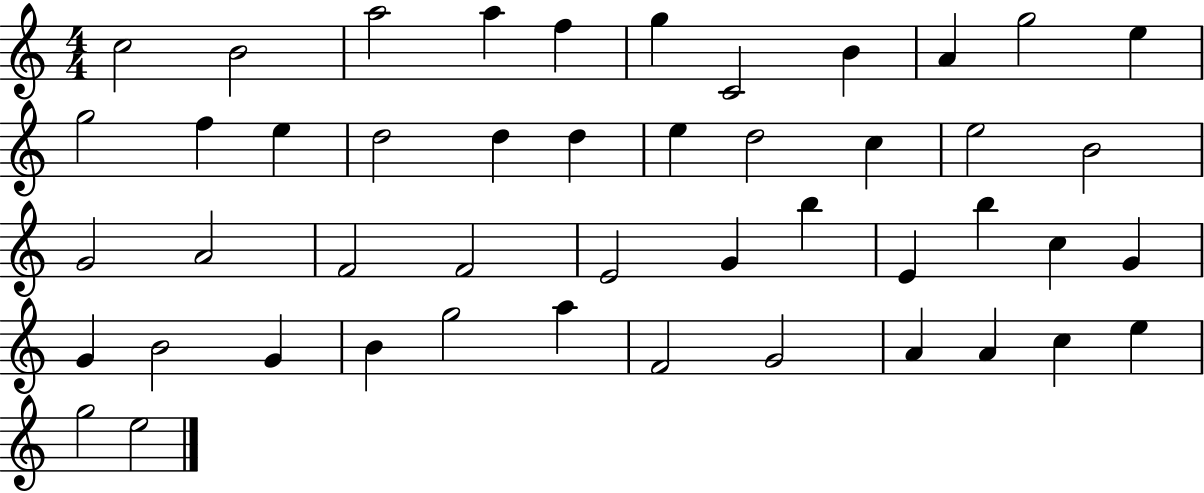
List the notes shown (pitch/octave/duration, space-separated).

C5/h B4/h A5/h A5/q F5/q G5/q C4/h B4/q A4/q G5/h E5/q G5/h F5/q E5/q D5/h D5/q D5/q E5/q D5/h C5/q E5/h B4/h G4/h A4/h F4/h F4/h E4/h G4/q B5/q E4/q B5/q C5/q G4/q G4/q B4/h G4/q B4/q G5/h A5/q F4/h G4/h A4/q A4/q C5/q E5/q G5/h E5/h